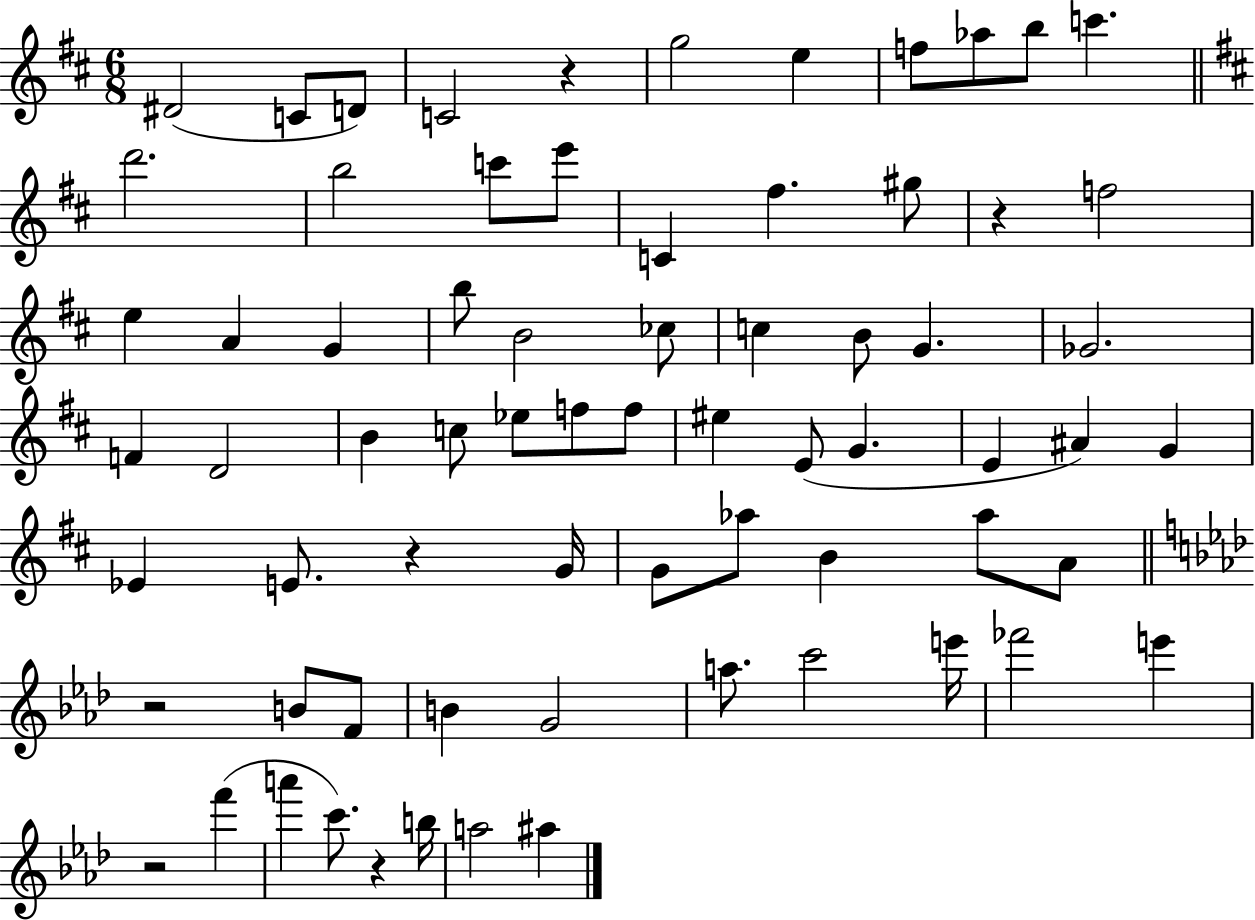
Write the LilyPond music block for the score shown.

{
  \clef treble
  \numericTimeSignature
  \time 6/8
  \key d \major
  dis'2( c'8 d'8) | c'2 r4 | g''2 e''4 | f''8 aes''8 b''8 c'''4. | \break \bar "||" \break \key d \major d'''2. | b''2 c'''8 e'''8 | c'4 fis''4. gis''8 | r4 f''2 | \break e''4 a'4 g'4 | b''8 b'2 ces''8 | c''4 b'8 g'4. | ges'2. | \break f'4 d'2 | b'4 c''8 ees''8 f''8 f''8 | eis''4 e'8( g'4. | e'4 ais'4) g'4 | \break ees'4 e'8. r4 g'16 | g'8 aes''8 b'4 aes''8 a'8 | \bar "||" \break \key aes \major r2 b'8 f'8 | b'4 g'2 | a''8. c'''2 e'''16 | fes'''2 e'''4 | \break r2 f'''4( | a'''4 c'''8.) r4 b''16 | a''2 ais''4 | \bar "|."
}